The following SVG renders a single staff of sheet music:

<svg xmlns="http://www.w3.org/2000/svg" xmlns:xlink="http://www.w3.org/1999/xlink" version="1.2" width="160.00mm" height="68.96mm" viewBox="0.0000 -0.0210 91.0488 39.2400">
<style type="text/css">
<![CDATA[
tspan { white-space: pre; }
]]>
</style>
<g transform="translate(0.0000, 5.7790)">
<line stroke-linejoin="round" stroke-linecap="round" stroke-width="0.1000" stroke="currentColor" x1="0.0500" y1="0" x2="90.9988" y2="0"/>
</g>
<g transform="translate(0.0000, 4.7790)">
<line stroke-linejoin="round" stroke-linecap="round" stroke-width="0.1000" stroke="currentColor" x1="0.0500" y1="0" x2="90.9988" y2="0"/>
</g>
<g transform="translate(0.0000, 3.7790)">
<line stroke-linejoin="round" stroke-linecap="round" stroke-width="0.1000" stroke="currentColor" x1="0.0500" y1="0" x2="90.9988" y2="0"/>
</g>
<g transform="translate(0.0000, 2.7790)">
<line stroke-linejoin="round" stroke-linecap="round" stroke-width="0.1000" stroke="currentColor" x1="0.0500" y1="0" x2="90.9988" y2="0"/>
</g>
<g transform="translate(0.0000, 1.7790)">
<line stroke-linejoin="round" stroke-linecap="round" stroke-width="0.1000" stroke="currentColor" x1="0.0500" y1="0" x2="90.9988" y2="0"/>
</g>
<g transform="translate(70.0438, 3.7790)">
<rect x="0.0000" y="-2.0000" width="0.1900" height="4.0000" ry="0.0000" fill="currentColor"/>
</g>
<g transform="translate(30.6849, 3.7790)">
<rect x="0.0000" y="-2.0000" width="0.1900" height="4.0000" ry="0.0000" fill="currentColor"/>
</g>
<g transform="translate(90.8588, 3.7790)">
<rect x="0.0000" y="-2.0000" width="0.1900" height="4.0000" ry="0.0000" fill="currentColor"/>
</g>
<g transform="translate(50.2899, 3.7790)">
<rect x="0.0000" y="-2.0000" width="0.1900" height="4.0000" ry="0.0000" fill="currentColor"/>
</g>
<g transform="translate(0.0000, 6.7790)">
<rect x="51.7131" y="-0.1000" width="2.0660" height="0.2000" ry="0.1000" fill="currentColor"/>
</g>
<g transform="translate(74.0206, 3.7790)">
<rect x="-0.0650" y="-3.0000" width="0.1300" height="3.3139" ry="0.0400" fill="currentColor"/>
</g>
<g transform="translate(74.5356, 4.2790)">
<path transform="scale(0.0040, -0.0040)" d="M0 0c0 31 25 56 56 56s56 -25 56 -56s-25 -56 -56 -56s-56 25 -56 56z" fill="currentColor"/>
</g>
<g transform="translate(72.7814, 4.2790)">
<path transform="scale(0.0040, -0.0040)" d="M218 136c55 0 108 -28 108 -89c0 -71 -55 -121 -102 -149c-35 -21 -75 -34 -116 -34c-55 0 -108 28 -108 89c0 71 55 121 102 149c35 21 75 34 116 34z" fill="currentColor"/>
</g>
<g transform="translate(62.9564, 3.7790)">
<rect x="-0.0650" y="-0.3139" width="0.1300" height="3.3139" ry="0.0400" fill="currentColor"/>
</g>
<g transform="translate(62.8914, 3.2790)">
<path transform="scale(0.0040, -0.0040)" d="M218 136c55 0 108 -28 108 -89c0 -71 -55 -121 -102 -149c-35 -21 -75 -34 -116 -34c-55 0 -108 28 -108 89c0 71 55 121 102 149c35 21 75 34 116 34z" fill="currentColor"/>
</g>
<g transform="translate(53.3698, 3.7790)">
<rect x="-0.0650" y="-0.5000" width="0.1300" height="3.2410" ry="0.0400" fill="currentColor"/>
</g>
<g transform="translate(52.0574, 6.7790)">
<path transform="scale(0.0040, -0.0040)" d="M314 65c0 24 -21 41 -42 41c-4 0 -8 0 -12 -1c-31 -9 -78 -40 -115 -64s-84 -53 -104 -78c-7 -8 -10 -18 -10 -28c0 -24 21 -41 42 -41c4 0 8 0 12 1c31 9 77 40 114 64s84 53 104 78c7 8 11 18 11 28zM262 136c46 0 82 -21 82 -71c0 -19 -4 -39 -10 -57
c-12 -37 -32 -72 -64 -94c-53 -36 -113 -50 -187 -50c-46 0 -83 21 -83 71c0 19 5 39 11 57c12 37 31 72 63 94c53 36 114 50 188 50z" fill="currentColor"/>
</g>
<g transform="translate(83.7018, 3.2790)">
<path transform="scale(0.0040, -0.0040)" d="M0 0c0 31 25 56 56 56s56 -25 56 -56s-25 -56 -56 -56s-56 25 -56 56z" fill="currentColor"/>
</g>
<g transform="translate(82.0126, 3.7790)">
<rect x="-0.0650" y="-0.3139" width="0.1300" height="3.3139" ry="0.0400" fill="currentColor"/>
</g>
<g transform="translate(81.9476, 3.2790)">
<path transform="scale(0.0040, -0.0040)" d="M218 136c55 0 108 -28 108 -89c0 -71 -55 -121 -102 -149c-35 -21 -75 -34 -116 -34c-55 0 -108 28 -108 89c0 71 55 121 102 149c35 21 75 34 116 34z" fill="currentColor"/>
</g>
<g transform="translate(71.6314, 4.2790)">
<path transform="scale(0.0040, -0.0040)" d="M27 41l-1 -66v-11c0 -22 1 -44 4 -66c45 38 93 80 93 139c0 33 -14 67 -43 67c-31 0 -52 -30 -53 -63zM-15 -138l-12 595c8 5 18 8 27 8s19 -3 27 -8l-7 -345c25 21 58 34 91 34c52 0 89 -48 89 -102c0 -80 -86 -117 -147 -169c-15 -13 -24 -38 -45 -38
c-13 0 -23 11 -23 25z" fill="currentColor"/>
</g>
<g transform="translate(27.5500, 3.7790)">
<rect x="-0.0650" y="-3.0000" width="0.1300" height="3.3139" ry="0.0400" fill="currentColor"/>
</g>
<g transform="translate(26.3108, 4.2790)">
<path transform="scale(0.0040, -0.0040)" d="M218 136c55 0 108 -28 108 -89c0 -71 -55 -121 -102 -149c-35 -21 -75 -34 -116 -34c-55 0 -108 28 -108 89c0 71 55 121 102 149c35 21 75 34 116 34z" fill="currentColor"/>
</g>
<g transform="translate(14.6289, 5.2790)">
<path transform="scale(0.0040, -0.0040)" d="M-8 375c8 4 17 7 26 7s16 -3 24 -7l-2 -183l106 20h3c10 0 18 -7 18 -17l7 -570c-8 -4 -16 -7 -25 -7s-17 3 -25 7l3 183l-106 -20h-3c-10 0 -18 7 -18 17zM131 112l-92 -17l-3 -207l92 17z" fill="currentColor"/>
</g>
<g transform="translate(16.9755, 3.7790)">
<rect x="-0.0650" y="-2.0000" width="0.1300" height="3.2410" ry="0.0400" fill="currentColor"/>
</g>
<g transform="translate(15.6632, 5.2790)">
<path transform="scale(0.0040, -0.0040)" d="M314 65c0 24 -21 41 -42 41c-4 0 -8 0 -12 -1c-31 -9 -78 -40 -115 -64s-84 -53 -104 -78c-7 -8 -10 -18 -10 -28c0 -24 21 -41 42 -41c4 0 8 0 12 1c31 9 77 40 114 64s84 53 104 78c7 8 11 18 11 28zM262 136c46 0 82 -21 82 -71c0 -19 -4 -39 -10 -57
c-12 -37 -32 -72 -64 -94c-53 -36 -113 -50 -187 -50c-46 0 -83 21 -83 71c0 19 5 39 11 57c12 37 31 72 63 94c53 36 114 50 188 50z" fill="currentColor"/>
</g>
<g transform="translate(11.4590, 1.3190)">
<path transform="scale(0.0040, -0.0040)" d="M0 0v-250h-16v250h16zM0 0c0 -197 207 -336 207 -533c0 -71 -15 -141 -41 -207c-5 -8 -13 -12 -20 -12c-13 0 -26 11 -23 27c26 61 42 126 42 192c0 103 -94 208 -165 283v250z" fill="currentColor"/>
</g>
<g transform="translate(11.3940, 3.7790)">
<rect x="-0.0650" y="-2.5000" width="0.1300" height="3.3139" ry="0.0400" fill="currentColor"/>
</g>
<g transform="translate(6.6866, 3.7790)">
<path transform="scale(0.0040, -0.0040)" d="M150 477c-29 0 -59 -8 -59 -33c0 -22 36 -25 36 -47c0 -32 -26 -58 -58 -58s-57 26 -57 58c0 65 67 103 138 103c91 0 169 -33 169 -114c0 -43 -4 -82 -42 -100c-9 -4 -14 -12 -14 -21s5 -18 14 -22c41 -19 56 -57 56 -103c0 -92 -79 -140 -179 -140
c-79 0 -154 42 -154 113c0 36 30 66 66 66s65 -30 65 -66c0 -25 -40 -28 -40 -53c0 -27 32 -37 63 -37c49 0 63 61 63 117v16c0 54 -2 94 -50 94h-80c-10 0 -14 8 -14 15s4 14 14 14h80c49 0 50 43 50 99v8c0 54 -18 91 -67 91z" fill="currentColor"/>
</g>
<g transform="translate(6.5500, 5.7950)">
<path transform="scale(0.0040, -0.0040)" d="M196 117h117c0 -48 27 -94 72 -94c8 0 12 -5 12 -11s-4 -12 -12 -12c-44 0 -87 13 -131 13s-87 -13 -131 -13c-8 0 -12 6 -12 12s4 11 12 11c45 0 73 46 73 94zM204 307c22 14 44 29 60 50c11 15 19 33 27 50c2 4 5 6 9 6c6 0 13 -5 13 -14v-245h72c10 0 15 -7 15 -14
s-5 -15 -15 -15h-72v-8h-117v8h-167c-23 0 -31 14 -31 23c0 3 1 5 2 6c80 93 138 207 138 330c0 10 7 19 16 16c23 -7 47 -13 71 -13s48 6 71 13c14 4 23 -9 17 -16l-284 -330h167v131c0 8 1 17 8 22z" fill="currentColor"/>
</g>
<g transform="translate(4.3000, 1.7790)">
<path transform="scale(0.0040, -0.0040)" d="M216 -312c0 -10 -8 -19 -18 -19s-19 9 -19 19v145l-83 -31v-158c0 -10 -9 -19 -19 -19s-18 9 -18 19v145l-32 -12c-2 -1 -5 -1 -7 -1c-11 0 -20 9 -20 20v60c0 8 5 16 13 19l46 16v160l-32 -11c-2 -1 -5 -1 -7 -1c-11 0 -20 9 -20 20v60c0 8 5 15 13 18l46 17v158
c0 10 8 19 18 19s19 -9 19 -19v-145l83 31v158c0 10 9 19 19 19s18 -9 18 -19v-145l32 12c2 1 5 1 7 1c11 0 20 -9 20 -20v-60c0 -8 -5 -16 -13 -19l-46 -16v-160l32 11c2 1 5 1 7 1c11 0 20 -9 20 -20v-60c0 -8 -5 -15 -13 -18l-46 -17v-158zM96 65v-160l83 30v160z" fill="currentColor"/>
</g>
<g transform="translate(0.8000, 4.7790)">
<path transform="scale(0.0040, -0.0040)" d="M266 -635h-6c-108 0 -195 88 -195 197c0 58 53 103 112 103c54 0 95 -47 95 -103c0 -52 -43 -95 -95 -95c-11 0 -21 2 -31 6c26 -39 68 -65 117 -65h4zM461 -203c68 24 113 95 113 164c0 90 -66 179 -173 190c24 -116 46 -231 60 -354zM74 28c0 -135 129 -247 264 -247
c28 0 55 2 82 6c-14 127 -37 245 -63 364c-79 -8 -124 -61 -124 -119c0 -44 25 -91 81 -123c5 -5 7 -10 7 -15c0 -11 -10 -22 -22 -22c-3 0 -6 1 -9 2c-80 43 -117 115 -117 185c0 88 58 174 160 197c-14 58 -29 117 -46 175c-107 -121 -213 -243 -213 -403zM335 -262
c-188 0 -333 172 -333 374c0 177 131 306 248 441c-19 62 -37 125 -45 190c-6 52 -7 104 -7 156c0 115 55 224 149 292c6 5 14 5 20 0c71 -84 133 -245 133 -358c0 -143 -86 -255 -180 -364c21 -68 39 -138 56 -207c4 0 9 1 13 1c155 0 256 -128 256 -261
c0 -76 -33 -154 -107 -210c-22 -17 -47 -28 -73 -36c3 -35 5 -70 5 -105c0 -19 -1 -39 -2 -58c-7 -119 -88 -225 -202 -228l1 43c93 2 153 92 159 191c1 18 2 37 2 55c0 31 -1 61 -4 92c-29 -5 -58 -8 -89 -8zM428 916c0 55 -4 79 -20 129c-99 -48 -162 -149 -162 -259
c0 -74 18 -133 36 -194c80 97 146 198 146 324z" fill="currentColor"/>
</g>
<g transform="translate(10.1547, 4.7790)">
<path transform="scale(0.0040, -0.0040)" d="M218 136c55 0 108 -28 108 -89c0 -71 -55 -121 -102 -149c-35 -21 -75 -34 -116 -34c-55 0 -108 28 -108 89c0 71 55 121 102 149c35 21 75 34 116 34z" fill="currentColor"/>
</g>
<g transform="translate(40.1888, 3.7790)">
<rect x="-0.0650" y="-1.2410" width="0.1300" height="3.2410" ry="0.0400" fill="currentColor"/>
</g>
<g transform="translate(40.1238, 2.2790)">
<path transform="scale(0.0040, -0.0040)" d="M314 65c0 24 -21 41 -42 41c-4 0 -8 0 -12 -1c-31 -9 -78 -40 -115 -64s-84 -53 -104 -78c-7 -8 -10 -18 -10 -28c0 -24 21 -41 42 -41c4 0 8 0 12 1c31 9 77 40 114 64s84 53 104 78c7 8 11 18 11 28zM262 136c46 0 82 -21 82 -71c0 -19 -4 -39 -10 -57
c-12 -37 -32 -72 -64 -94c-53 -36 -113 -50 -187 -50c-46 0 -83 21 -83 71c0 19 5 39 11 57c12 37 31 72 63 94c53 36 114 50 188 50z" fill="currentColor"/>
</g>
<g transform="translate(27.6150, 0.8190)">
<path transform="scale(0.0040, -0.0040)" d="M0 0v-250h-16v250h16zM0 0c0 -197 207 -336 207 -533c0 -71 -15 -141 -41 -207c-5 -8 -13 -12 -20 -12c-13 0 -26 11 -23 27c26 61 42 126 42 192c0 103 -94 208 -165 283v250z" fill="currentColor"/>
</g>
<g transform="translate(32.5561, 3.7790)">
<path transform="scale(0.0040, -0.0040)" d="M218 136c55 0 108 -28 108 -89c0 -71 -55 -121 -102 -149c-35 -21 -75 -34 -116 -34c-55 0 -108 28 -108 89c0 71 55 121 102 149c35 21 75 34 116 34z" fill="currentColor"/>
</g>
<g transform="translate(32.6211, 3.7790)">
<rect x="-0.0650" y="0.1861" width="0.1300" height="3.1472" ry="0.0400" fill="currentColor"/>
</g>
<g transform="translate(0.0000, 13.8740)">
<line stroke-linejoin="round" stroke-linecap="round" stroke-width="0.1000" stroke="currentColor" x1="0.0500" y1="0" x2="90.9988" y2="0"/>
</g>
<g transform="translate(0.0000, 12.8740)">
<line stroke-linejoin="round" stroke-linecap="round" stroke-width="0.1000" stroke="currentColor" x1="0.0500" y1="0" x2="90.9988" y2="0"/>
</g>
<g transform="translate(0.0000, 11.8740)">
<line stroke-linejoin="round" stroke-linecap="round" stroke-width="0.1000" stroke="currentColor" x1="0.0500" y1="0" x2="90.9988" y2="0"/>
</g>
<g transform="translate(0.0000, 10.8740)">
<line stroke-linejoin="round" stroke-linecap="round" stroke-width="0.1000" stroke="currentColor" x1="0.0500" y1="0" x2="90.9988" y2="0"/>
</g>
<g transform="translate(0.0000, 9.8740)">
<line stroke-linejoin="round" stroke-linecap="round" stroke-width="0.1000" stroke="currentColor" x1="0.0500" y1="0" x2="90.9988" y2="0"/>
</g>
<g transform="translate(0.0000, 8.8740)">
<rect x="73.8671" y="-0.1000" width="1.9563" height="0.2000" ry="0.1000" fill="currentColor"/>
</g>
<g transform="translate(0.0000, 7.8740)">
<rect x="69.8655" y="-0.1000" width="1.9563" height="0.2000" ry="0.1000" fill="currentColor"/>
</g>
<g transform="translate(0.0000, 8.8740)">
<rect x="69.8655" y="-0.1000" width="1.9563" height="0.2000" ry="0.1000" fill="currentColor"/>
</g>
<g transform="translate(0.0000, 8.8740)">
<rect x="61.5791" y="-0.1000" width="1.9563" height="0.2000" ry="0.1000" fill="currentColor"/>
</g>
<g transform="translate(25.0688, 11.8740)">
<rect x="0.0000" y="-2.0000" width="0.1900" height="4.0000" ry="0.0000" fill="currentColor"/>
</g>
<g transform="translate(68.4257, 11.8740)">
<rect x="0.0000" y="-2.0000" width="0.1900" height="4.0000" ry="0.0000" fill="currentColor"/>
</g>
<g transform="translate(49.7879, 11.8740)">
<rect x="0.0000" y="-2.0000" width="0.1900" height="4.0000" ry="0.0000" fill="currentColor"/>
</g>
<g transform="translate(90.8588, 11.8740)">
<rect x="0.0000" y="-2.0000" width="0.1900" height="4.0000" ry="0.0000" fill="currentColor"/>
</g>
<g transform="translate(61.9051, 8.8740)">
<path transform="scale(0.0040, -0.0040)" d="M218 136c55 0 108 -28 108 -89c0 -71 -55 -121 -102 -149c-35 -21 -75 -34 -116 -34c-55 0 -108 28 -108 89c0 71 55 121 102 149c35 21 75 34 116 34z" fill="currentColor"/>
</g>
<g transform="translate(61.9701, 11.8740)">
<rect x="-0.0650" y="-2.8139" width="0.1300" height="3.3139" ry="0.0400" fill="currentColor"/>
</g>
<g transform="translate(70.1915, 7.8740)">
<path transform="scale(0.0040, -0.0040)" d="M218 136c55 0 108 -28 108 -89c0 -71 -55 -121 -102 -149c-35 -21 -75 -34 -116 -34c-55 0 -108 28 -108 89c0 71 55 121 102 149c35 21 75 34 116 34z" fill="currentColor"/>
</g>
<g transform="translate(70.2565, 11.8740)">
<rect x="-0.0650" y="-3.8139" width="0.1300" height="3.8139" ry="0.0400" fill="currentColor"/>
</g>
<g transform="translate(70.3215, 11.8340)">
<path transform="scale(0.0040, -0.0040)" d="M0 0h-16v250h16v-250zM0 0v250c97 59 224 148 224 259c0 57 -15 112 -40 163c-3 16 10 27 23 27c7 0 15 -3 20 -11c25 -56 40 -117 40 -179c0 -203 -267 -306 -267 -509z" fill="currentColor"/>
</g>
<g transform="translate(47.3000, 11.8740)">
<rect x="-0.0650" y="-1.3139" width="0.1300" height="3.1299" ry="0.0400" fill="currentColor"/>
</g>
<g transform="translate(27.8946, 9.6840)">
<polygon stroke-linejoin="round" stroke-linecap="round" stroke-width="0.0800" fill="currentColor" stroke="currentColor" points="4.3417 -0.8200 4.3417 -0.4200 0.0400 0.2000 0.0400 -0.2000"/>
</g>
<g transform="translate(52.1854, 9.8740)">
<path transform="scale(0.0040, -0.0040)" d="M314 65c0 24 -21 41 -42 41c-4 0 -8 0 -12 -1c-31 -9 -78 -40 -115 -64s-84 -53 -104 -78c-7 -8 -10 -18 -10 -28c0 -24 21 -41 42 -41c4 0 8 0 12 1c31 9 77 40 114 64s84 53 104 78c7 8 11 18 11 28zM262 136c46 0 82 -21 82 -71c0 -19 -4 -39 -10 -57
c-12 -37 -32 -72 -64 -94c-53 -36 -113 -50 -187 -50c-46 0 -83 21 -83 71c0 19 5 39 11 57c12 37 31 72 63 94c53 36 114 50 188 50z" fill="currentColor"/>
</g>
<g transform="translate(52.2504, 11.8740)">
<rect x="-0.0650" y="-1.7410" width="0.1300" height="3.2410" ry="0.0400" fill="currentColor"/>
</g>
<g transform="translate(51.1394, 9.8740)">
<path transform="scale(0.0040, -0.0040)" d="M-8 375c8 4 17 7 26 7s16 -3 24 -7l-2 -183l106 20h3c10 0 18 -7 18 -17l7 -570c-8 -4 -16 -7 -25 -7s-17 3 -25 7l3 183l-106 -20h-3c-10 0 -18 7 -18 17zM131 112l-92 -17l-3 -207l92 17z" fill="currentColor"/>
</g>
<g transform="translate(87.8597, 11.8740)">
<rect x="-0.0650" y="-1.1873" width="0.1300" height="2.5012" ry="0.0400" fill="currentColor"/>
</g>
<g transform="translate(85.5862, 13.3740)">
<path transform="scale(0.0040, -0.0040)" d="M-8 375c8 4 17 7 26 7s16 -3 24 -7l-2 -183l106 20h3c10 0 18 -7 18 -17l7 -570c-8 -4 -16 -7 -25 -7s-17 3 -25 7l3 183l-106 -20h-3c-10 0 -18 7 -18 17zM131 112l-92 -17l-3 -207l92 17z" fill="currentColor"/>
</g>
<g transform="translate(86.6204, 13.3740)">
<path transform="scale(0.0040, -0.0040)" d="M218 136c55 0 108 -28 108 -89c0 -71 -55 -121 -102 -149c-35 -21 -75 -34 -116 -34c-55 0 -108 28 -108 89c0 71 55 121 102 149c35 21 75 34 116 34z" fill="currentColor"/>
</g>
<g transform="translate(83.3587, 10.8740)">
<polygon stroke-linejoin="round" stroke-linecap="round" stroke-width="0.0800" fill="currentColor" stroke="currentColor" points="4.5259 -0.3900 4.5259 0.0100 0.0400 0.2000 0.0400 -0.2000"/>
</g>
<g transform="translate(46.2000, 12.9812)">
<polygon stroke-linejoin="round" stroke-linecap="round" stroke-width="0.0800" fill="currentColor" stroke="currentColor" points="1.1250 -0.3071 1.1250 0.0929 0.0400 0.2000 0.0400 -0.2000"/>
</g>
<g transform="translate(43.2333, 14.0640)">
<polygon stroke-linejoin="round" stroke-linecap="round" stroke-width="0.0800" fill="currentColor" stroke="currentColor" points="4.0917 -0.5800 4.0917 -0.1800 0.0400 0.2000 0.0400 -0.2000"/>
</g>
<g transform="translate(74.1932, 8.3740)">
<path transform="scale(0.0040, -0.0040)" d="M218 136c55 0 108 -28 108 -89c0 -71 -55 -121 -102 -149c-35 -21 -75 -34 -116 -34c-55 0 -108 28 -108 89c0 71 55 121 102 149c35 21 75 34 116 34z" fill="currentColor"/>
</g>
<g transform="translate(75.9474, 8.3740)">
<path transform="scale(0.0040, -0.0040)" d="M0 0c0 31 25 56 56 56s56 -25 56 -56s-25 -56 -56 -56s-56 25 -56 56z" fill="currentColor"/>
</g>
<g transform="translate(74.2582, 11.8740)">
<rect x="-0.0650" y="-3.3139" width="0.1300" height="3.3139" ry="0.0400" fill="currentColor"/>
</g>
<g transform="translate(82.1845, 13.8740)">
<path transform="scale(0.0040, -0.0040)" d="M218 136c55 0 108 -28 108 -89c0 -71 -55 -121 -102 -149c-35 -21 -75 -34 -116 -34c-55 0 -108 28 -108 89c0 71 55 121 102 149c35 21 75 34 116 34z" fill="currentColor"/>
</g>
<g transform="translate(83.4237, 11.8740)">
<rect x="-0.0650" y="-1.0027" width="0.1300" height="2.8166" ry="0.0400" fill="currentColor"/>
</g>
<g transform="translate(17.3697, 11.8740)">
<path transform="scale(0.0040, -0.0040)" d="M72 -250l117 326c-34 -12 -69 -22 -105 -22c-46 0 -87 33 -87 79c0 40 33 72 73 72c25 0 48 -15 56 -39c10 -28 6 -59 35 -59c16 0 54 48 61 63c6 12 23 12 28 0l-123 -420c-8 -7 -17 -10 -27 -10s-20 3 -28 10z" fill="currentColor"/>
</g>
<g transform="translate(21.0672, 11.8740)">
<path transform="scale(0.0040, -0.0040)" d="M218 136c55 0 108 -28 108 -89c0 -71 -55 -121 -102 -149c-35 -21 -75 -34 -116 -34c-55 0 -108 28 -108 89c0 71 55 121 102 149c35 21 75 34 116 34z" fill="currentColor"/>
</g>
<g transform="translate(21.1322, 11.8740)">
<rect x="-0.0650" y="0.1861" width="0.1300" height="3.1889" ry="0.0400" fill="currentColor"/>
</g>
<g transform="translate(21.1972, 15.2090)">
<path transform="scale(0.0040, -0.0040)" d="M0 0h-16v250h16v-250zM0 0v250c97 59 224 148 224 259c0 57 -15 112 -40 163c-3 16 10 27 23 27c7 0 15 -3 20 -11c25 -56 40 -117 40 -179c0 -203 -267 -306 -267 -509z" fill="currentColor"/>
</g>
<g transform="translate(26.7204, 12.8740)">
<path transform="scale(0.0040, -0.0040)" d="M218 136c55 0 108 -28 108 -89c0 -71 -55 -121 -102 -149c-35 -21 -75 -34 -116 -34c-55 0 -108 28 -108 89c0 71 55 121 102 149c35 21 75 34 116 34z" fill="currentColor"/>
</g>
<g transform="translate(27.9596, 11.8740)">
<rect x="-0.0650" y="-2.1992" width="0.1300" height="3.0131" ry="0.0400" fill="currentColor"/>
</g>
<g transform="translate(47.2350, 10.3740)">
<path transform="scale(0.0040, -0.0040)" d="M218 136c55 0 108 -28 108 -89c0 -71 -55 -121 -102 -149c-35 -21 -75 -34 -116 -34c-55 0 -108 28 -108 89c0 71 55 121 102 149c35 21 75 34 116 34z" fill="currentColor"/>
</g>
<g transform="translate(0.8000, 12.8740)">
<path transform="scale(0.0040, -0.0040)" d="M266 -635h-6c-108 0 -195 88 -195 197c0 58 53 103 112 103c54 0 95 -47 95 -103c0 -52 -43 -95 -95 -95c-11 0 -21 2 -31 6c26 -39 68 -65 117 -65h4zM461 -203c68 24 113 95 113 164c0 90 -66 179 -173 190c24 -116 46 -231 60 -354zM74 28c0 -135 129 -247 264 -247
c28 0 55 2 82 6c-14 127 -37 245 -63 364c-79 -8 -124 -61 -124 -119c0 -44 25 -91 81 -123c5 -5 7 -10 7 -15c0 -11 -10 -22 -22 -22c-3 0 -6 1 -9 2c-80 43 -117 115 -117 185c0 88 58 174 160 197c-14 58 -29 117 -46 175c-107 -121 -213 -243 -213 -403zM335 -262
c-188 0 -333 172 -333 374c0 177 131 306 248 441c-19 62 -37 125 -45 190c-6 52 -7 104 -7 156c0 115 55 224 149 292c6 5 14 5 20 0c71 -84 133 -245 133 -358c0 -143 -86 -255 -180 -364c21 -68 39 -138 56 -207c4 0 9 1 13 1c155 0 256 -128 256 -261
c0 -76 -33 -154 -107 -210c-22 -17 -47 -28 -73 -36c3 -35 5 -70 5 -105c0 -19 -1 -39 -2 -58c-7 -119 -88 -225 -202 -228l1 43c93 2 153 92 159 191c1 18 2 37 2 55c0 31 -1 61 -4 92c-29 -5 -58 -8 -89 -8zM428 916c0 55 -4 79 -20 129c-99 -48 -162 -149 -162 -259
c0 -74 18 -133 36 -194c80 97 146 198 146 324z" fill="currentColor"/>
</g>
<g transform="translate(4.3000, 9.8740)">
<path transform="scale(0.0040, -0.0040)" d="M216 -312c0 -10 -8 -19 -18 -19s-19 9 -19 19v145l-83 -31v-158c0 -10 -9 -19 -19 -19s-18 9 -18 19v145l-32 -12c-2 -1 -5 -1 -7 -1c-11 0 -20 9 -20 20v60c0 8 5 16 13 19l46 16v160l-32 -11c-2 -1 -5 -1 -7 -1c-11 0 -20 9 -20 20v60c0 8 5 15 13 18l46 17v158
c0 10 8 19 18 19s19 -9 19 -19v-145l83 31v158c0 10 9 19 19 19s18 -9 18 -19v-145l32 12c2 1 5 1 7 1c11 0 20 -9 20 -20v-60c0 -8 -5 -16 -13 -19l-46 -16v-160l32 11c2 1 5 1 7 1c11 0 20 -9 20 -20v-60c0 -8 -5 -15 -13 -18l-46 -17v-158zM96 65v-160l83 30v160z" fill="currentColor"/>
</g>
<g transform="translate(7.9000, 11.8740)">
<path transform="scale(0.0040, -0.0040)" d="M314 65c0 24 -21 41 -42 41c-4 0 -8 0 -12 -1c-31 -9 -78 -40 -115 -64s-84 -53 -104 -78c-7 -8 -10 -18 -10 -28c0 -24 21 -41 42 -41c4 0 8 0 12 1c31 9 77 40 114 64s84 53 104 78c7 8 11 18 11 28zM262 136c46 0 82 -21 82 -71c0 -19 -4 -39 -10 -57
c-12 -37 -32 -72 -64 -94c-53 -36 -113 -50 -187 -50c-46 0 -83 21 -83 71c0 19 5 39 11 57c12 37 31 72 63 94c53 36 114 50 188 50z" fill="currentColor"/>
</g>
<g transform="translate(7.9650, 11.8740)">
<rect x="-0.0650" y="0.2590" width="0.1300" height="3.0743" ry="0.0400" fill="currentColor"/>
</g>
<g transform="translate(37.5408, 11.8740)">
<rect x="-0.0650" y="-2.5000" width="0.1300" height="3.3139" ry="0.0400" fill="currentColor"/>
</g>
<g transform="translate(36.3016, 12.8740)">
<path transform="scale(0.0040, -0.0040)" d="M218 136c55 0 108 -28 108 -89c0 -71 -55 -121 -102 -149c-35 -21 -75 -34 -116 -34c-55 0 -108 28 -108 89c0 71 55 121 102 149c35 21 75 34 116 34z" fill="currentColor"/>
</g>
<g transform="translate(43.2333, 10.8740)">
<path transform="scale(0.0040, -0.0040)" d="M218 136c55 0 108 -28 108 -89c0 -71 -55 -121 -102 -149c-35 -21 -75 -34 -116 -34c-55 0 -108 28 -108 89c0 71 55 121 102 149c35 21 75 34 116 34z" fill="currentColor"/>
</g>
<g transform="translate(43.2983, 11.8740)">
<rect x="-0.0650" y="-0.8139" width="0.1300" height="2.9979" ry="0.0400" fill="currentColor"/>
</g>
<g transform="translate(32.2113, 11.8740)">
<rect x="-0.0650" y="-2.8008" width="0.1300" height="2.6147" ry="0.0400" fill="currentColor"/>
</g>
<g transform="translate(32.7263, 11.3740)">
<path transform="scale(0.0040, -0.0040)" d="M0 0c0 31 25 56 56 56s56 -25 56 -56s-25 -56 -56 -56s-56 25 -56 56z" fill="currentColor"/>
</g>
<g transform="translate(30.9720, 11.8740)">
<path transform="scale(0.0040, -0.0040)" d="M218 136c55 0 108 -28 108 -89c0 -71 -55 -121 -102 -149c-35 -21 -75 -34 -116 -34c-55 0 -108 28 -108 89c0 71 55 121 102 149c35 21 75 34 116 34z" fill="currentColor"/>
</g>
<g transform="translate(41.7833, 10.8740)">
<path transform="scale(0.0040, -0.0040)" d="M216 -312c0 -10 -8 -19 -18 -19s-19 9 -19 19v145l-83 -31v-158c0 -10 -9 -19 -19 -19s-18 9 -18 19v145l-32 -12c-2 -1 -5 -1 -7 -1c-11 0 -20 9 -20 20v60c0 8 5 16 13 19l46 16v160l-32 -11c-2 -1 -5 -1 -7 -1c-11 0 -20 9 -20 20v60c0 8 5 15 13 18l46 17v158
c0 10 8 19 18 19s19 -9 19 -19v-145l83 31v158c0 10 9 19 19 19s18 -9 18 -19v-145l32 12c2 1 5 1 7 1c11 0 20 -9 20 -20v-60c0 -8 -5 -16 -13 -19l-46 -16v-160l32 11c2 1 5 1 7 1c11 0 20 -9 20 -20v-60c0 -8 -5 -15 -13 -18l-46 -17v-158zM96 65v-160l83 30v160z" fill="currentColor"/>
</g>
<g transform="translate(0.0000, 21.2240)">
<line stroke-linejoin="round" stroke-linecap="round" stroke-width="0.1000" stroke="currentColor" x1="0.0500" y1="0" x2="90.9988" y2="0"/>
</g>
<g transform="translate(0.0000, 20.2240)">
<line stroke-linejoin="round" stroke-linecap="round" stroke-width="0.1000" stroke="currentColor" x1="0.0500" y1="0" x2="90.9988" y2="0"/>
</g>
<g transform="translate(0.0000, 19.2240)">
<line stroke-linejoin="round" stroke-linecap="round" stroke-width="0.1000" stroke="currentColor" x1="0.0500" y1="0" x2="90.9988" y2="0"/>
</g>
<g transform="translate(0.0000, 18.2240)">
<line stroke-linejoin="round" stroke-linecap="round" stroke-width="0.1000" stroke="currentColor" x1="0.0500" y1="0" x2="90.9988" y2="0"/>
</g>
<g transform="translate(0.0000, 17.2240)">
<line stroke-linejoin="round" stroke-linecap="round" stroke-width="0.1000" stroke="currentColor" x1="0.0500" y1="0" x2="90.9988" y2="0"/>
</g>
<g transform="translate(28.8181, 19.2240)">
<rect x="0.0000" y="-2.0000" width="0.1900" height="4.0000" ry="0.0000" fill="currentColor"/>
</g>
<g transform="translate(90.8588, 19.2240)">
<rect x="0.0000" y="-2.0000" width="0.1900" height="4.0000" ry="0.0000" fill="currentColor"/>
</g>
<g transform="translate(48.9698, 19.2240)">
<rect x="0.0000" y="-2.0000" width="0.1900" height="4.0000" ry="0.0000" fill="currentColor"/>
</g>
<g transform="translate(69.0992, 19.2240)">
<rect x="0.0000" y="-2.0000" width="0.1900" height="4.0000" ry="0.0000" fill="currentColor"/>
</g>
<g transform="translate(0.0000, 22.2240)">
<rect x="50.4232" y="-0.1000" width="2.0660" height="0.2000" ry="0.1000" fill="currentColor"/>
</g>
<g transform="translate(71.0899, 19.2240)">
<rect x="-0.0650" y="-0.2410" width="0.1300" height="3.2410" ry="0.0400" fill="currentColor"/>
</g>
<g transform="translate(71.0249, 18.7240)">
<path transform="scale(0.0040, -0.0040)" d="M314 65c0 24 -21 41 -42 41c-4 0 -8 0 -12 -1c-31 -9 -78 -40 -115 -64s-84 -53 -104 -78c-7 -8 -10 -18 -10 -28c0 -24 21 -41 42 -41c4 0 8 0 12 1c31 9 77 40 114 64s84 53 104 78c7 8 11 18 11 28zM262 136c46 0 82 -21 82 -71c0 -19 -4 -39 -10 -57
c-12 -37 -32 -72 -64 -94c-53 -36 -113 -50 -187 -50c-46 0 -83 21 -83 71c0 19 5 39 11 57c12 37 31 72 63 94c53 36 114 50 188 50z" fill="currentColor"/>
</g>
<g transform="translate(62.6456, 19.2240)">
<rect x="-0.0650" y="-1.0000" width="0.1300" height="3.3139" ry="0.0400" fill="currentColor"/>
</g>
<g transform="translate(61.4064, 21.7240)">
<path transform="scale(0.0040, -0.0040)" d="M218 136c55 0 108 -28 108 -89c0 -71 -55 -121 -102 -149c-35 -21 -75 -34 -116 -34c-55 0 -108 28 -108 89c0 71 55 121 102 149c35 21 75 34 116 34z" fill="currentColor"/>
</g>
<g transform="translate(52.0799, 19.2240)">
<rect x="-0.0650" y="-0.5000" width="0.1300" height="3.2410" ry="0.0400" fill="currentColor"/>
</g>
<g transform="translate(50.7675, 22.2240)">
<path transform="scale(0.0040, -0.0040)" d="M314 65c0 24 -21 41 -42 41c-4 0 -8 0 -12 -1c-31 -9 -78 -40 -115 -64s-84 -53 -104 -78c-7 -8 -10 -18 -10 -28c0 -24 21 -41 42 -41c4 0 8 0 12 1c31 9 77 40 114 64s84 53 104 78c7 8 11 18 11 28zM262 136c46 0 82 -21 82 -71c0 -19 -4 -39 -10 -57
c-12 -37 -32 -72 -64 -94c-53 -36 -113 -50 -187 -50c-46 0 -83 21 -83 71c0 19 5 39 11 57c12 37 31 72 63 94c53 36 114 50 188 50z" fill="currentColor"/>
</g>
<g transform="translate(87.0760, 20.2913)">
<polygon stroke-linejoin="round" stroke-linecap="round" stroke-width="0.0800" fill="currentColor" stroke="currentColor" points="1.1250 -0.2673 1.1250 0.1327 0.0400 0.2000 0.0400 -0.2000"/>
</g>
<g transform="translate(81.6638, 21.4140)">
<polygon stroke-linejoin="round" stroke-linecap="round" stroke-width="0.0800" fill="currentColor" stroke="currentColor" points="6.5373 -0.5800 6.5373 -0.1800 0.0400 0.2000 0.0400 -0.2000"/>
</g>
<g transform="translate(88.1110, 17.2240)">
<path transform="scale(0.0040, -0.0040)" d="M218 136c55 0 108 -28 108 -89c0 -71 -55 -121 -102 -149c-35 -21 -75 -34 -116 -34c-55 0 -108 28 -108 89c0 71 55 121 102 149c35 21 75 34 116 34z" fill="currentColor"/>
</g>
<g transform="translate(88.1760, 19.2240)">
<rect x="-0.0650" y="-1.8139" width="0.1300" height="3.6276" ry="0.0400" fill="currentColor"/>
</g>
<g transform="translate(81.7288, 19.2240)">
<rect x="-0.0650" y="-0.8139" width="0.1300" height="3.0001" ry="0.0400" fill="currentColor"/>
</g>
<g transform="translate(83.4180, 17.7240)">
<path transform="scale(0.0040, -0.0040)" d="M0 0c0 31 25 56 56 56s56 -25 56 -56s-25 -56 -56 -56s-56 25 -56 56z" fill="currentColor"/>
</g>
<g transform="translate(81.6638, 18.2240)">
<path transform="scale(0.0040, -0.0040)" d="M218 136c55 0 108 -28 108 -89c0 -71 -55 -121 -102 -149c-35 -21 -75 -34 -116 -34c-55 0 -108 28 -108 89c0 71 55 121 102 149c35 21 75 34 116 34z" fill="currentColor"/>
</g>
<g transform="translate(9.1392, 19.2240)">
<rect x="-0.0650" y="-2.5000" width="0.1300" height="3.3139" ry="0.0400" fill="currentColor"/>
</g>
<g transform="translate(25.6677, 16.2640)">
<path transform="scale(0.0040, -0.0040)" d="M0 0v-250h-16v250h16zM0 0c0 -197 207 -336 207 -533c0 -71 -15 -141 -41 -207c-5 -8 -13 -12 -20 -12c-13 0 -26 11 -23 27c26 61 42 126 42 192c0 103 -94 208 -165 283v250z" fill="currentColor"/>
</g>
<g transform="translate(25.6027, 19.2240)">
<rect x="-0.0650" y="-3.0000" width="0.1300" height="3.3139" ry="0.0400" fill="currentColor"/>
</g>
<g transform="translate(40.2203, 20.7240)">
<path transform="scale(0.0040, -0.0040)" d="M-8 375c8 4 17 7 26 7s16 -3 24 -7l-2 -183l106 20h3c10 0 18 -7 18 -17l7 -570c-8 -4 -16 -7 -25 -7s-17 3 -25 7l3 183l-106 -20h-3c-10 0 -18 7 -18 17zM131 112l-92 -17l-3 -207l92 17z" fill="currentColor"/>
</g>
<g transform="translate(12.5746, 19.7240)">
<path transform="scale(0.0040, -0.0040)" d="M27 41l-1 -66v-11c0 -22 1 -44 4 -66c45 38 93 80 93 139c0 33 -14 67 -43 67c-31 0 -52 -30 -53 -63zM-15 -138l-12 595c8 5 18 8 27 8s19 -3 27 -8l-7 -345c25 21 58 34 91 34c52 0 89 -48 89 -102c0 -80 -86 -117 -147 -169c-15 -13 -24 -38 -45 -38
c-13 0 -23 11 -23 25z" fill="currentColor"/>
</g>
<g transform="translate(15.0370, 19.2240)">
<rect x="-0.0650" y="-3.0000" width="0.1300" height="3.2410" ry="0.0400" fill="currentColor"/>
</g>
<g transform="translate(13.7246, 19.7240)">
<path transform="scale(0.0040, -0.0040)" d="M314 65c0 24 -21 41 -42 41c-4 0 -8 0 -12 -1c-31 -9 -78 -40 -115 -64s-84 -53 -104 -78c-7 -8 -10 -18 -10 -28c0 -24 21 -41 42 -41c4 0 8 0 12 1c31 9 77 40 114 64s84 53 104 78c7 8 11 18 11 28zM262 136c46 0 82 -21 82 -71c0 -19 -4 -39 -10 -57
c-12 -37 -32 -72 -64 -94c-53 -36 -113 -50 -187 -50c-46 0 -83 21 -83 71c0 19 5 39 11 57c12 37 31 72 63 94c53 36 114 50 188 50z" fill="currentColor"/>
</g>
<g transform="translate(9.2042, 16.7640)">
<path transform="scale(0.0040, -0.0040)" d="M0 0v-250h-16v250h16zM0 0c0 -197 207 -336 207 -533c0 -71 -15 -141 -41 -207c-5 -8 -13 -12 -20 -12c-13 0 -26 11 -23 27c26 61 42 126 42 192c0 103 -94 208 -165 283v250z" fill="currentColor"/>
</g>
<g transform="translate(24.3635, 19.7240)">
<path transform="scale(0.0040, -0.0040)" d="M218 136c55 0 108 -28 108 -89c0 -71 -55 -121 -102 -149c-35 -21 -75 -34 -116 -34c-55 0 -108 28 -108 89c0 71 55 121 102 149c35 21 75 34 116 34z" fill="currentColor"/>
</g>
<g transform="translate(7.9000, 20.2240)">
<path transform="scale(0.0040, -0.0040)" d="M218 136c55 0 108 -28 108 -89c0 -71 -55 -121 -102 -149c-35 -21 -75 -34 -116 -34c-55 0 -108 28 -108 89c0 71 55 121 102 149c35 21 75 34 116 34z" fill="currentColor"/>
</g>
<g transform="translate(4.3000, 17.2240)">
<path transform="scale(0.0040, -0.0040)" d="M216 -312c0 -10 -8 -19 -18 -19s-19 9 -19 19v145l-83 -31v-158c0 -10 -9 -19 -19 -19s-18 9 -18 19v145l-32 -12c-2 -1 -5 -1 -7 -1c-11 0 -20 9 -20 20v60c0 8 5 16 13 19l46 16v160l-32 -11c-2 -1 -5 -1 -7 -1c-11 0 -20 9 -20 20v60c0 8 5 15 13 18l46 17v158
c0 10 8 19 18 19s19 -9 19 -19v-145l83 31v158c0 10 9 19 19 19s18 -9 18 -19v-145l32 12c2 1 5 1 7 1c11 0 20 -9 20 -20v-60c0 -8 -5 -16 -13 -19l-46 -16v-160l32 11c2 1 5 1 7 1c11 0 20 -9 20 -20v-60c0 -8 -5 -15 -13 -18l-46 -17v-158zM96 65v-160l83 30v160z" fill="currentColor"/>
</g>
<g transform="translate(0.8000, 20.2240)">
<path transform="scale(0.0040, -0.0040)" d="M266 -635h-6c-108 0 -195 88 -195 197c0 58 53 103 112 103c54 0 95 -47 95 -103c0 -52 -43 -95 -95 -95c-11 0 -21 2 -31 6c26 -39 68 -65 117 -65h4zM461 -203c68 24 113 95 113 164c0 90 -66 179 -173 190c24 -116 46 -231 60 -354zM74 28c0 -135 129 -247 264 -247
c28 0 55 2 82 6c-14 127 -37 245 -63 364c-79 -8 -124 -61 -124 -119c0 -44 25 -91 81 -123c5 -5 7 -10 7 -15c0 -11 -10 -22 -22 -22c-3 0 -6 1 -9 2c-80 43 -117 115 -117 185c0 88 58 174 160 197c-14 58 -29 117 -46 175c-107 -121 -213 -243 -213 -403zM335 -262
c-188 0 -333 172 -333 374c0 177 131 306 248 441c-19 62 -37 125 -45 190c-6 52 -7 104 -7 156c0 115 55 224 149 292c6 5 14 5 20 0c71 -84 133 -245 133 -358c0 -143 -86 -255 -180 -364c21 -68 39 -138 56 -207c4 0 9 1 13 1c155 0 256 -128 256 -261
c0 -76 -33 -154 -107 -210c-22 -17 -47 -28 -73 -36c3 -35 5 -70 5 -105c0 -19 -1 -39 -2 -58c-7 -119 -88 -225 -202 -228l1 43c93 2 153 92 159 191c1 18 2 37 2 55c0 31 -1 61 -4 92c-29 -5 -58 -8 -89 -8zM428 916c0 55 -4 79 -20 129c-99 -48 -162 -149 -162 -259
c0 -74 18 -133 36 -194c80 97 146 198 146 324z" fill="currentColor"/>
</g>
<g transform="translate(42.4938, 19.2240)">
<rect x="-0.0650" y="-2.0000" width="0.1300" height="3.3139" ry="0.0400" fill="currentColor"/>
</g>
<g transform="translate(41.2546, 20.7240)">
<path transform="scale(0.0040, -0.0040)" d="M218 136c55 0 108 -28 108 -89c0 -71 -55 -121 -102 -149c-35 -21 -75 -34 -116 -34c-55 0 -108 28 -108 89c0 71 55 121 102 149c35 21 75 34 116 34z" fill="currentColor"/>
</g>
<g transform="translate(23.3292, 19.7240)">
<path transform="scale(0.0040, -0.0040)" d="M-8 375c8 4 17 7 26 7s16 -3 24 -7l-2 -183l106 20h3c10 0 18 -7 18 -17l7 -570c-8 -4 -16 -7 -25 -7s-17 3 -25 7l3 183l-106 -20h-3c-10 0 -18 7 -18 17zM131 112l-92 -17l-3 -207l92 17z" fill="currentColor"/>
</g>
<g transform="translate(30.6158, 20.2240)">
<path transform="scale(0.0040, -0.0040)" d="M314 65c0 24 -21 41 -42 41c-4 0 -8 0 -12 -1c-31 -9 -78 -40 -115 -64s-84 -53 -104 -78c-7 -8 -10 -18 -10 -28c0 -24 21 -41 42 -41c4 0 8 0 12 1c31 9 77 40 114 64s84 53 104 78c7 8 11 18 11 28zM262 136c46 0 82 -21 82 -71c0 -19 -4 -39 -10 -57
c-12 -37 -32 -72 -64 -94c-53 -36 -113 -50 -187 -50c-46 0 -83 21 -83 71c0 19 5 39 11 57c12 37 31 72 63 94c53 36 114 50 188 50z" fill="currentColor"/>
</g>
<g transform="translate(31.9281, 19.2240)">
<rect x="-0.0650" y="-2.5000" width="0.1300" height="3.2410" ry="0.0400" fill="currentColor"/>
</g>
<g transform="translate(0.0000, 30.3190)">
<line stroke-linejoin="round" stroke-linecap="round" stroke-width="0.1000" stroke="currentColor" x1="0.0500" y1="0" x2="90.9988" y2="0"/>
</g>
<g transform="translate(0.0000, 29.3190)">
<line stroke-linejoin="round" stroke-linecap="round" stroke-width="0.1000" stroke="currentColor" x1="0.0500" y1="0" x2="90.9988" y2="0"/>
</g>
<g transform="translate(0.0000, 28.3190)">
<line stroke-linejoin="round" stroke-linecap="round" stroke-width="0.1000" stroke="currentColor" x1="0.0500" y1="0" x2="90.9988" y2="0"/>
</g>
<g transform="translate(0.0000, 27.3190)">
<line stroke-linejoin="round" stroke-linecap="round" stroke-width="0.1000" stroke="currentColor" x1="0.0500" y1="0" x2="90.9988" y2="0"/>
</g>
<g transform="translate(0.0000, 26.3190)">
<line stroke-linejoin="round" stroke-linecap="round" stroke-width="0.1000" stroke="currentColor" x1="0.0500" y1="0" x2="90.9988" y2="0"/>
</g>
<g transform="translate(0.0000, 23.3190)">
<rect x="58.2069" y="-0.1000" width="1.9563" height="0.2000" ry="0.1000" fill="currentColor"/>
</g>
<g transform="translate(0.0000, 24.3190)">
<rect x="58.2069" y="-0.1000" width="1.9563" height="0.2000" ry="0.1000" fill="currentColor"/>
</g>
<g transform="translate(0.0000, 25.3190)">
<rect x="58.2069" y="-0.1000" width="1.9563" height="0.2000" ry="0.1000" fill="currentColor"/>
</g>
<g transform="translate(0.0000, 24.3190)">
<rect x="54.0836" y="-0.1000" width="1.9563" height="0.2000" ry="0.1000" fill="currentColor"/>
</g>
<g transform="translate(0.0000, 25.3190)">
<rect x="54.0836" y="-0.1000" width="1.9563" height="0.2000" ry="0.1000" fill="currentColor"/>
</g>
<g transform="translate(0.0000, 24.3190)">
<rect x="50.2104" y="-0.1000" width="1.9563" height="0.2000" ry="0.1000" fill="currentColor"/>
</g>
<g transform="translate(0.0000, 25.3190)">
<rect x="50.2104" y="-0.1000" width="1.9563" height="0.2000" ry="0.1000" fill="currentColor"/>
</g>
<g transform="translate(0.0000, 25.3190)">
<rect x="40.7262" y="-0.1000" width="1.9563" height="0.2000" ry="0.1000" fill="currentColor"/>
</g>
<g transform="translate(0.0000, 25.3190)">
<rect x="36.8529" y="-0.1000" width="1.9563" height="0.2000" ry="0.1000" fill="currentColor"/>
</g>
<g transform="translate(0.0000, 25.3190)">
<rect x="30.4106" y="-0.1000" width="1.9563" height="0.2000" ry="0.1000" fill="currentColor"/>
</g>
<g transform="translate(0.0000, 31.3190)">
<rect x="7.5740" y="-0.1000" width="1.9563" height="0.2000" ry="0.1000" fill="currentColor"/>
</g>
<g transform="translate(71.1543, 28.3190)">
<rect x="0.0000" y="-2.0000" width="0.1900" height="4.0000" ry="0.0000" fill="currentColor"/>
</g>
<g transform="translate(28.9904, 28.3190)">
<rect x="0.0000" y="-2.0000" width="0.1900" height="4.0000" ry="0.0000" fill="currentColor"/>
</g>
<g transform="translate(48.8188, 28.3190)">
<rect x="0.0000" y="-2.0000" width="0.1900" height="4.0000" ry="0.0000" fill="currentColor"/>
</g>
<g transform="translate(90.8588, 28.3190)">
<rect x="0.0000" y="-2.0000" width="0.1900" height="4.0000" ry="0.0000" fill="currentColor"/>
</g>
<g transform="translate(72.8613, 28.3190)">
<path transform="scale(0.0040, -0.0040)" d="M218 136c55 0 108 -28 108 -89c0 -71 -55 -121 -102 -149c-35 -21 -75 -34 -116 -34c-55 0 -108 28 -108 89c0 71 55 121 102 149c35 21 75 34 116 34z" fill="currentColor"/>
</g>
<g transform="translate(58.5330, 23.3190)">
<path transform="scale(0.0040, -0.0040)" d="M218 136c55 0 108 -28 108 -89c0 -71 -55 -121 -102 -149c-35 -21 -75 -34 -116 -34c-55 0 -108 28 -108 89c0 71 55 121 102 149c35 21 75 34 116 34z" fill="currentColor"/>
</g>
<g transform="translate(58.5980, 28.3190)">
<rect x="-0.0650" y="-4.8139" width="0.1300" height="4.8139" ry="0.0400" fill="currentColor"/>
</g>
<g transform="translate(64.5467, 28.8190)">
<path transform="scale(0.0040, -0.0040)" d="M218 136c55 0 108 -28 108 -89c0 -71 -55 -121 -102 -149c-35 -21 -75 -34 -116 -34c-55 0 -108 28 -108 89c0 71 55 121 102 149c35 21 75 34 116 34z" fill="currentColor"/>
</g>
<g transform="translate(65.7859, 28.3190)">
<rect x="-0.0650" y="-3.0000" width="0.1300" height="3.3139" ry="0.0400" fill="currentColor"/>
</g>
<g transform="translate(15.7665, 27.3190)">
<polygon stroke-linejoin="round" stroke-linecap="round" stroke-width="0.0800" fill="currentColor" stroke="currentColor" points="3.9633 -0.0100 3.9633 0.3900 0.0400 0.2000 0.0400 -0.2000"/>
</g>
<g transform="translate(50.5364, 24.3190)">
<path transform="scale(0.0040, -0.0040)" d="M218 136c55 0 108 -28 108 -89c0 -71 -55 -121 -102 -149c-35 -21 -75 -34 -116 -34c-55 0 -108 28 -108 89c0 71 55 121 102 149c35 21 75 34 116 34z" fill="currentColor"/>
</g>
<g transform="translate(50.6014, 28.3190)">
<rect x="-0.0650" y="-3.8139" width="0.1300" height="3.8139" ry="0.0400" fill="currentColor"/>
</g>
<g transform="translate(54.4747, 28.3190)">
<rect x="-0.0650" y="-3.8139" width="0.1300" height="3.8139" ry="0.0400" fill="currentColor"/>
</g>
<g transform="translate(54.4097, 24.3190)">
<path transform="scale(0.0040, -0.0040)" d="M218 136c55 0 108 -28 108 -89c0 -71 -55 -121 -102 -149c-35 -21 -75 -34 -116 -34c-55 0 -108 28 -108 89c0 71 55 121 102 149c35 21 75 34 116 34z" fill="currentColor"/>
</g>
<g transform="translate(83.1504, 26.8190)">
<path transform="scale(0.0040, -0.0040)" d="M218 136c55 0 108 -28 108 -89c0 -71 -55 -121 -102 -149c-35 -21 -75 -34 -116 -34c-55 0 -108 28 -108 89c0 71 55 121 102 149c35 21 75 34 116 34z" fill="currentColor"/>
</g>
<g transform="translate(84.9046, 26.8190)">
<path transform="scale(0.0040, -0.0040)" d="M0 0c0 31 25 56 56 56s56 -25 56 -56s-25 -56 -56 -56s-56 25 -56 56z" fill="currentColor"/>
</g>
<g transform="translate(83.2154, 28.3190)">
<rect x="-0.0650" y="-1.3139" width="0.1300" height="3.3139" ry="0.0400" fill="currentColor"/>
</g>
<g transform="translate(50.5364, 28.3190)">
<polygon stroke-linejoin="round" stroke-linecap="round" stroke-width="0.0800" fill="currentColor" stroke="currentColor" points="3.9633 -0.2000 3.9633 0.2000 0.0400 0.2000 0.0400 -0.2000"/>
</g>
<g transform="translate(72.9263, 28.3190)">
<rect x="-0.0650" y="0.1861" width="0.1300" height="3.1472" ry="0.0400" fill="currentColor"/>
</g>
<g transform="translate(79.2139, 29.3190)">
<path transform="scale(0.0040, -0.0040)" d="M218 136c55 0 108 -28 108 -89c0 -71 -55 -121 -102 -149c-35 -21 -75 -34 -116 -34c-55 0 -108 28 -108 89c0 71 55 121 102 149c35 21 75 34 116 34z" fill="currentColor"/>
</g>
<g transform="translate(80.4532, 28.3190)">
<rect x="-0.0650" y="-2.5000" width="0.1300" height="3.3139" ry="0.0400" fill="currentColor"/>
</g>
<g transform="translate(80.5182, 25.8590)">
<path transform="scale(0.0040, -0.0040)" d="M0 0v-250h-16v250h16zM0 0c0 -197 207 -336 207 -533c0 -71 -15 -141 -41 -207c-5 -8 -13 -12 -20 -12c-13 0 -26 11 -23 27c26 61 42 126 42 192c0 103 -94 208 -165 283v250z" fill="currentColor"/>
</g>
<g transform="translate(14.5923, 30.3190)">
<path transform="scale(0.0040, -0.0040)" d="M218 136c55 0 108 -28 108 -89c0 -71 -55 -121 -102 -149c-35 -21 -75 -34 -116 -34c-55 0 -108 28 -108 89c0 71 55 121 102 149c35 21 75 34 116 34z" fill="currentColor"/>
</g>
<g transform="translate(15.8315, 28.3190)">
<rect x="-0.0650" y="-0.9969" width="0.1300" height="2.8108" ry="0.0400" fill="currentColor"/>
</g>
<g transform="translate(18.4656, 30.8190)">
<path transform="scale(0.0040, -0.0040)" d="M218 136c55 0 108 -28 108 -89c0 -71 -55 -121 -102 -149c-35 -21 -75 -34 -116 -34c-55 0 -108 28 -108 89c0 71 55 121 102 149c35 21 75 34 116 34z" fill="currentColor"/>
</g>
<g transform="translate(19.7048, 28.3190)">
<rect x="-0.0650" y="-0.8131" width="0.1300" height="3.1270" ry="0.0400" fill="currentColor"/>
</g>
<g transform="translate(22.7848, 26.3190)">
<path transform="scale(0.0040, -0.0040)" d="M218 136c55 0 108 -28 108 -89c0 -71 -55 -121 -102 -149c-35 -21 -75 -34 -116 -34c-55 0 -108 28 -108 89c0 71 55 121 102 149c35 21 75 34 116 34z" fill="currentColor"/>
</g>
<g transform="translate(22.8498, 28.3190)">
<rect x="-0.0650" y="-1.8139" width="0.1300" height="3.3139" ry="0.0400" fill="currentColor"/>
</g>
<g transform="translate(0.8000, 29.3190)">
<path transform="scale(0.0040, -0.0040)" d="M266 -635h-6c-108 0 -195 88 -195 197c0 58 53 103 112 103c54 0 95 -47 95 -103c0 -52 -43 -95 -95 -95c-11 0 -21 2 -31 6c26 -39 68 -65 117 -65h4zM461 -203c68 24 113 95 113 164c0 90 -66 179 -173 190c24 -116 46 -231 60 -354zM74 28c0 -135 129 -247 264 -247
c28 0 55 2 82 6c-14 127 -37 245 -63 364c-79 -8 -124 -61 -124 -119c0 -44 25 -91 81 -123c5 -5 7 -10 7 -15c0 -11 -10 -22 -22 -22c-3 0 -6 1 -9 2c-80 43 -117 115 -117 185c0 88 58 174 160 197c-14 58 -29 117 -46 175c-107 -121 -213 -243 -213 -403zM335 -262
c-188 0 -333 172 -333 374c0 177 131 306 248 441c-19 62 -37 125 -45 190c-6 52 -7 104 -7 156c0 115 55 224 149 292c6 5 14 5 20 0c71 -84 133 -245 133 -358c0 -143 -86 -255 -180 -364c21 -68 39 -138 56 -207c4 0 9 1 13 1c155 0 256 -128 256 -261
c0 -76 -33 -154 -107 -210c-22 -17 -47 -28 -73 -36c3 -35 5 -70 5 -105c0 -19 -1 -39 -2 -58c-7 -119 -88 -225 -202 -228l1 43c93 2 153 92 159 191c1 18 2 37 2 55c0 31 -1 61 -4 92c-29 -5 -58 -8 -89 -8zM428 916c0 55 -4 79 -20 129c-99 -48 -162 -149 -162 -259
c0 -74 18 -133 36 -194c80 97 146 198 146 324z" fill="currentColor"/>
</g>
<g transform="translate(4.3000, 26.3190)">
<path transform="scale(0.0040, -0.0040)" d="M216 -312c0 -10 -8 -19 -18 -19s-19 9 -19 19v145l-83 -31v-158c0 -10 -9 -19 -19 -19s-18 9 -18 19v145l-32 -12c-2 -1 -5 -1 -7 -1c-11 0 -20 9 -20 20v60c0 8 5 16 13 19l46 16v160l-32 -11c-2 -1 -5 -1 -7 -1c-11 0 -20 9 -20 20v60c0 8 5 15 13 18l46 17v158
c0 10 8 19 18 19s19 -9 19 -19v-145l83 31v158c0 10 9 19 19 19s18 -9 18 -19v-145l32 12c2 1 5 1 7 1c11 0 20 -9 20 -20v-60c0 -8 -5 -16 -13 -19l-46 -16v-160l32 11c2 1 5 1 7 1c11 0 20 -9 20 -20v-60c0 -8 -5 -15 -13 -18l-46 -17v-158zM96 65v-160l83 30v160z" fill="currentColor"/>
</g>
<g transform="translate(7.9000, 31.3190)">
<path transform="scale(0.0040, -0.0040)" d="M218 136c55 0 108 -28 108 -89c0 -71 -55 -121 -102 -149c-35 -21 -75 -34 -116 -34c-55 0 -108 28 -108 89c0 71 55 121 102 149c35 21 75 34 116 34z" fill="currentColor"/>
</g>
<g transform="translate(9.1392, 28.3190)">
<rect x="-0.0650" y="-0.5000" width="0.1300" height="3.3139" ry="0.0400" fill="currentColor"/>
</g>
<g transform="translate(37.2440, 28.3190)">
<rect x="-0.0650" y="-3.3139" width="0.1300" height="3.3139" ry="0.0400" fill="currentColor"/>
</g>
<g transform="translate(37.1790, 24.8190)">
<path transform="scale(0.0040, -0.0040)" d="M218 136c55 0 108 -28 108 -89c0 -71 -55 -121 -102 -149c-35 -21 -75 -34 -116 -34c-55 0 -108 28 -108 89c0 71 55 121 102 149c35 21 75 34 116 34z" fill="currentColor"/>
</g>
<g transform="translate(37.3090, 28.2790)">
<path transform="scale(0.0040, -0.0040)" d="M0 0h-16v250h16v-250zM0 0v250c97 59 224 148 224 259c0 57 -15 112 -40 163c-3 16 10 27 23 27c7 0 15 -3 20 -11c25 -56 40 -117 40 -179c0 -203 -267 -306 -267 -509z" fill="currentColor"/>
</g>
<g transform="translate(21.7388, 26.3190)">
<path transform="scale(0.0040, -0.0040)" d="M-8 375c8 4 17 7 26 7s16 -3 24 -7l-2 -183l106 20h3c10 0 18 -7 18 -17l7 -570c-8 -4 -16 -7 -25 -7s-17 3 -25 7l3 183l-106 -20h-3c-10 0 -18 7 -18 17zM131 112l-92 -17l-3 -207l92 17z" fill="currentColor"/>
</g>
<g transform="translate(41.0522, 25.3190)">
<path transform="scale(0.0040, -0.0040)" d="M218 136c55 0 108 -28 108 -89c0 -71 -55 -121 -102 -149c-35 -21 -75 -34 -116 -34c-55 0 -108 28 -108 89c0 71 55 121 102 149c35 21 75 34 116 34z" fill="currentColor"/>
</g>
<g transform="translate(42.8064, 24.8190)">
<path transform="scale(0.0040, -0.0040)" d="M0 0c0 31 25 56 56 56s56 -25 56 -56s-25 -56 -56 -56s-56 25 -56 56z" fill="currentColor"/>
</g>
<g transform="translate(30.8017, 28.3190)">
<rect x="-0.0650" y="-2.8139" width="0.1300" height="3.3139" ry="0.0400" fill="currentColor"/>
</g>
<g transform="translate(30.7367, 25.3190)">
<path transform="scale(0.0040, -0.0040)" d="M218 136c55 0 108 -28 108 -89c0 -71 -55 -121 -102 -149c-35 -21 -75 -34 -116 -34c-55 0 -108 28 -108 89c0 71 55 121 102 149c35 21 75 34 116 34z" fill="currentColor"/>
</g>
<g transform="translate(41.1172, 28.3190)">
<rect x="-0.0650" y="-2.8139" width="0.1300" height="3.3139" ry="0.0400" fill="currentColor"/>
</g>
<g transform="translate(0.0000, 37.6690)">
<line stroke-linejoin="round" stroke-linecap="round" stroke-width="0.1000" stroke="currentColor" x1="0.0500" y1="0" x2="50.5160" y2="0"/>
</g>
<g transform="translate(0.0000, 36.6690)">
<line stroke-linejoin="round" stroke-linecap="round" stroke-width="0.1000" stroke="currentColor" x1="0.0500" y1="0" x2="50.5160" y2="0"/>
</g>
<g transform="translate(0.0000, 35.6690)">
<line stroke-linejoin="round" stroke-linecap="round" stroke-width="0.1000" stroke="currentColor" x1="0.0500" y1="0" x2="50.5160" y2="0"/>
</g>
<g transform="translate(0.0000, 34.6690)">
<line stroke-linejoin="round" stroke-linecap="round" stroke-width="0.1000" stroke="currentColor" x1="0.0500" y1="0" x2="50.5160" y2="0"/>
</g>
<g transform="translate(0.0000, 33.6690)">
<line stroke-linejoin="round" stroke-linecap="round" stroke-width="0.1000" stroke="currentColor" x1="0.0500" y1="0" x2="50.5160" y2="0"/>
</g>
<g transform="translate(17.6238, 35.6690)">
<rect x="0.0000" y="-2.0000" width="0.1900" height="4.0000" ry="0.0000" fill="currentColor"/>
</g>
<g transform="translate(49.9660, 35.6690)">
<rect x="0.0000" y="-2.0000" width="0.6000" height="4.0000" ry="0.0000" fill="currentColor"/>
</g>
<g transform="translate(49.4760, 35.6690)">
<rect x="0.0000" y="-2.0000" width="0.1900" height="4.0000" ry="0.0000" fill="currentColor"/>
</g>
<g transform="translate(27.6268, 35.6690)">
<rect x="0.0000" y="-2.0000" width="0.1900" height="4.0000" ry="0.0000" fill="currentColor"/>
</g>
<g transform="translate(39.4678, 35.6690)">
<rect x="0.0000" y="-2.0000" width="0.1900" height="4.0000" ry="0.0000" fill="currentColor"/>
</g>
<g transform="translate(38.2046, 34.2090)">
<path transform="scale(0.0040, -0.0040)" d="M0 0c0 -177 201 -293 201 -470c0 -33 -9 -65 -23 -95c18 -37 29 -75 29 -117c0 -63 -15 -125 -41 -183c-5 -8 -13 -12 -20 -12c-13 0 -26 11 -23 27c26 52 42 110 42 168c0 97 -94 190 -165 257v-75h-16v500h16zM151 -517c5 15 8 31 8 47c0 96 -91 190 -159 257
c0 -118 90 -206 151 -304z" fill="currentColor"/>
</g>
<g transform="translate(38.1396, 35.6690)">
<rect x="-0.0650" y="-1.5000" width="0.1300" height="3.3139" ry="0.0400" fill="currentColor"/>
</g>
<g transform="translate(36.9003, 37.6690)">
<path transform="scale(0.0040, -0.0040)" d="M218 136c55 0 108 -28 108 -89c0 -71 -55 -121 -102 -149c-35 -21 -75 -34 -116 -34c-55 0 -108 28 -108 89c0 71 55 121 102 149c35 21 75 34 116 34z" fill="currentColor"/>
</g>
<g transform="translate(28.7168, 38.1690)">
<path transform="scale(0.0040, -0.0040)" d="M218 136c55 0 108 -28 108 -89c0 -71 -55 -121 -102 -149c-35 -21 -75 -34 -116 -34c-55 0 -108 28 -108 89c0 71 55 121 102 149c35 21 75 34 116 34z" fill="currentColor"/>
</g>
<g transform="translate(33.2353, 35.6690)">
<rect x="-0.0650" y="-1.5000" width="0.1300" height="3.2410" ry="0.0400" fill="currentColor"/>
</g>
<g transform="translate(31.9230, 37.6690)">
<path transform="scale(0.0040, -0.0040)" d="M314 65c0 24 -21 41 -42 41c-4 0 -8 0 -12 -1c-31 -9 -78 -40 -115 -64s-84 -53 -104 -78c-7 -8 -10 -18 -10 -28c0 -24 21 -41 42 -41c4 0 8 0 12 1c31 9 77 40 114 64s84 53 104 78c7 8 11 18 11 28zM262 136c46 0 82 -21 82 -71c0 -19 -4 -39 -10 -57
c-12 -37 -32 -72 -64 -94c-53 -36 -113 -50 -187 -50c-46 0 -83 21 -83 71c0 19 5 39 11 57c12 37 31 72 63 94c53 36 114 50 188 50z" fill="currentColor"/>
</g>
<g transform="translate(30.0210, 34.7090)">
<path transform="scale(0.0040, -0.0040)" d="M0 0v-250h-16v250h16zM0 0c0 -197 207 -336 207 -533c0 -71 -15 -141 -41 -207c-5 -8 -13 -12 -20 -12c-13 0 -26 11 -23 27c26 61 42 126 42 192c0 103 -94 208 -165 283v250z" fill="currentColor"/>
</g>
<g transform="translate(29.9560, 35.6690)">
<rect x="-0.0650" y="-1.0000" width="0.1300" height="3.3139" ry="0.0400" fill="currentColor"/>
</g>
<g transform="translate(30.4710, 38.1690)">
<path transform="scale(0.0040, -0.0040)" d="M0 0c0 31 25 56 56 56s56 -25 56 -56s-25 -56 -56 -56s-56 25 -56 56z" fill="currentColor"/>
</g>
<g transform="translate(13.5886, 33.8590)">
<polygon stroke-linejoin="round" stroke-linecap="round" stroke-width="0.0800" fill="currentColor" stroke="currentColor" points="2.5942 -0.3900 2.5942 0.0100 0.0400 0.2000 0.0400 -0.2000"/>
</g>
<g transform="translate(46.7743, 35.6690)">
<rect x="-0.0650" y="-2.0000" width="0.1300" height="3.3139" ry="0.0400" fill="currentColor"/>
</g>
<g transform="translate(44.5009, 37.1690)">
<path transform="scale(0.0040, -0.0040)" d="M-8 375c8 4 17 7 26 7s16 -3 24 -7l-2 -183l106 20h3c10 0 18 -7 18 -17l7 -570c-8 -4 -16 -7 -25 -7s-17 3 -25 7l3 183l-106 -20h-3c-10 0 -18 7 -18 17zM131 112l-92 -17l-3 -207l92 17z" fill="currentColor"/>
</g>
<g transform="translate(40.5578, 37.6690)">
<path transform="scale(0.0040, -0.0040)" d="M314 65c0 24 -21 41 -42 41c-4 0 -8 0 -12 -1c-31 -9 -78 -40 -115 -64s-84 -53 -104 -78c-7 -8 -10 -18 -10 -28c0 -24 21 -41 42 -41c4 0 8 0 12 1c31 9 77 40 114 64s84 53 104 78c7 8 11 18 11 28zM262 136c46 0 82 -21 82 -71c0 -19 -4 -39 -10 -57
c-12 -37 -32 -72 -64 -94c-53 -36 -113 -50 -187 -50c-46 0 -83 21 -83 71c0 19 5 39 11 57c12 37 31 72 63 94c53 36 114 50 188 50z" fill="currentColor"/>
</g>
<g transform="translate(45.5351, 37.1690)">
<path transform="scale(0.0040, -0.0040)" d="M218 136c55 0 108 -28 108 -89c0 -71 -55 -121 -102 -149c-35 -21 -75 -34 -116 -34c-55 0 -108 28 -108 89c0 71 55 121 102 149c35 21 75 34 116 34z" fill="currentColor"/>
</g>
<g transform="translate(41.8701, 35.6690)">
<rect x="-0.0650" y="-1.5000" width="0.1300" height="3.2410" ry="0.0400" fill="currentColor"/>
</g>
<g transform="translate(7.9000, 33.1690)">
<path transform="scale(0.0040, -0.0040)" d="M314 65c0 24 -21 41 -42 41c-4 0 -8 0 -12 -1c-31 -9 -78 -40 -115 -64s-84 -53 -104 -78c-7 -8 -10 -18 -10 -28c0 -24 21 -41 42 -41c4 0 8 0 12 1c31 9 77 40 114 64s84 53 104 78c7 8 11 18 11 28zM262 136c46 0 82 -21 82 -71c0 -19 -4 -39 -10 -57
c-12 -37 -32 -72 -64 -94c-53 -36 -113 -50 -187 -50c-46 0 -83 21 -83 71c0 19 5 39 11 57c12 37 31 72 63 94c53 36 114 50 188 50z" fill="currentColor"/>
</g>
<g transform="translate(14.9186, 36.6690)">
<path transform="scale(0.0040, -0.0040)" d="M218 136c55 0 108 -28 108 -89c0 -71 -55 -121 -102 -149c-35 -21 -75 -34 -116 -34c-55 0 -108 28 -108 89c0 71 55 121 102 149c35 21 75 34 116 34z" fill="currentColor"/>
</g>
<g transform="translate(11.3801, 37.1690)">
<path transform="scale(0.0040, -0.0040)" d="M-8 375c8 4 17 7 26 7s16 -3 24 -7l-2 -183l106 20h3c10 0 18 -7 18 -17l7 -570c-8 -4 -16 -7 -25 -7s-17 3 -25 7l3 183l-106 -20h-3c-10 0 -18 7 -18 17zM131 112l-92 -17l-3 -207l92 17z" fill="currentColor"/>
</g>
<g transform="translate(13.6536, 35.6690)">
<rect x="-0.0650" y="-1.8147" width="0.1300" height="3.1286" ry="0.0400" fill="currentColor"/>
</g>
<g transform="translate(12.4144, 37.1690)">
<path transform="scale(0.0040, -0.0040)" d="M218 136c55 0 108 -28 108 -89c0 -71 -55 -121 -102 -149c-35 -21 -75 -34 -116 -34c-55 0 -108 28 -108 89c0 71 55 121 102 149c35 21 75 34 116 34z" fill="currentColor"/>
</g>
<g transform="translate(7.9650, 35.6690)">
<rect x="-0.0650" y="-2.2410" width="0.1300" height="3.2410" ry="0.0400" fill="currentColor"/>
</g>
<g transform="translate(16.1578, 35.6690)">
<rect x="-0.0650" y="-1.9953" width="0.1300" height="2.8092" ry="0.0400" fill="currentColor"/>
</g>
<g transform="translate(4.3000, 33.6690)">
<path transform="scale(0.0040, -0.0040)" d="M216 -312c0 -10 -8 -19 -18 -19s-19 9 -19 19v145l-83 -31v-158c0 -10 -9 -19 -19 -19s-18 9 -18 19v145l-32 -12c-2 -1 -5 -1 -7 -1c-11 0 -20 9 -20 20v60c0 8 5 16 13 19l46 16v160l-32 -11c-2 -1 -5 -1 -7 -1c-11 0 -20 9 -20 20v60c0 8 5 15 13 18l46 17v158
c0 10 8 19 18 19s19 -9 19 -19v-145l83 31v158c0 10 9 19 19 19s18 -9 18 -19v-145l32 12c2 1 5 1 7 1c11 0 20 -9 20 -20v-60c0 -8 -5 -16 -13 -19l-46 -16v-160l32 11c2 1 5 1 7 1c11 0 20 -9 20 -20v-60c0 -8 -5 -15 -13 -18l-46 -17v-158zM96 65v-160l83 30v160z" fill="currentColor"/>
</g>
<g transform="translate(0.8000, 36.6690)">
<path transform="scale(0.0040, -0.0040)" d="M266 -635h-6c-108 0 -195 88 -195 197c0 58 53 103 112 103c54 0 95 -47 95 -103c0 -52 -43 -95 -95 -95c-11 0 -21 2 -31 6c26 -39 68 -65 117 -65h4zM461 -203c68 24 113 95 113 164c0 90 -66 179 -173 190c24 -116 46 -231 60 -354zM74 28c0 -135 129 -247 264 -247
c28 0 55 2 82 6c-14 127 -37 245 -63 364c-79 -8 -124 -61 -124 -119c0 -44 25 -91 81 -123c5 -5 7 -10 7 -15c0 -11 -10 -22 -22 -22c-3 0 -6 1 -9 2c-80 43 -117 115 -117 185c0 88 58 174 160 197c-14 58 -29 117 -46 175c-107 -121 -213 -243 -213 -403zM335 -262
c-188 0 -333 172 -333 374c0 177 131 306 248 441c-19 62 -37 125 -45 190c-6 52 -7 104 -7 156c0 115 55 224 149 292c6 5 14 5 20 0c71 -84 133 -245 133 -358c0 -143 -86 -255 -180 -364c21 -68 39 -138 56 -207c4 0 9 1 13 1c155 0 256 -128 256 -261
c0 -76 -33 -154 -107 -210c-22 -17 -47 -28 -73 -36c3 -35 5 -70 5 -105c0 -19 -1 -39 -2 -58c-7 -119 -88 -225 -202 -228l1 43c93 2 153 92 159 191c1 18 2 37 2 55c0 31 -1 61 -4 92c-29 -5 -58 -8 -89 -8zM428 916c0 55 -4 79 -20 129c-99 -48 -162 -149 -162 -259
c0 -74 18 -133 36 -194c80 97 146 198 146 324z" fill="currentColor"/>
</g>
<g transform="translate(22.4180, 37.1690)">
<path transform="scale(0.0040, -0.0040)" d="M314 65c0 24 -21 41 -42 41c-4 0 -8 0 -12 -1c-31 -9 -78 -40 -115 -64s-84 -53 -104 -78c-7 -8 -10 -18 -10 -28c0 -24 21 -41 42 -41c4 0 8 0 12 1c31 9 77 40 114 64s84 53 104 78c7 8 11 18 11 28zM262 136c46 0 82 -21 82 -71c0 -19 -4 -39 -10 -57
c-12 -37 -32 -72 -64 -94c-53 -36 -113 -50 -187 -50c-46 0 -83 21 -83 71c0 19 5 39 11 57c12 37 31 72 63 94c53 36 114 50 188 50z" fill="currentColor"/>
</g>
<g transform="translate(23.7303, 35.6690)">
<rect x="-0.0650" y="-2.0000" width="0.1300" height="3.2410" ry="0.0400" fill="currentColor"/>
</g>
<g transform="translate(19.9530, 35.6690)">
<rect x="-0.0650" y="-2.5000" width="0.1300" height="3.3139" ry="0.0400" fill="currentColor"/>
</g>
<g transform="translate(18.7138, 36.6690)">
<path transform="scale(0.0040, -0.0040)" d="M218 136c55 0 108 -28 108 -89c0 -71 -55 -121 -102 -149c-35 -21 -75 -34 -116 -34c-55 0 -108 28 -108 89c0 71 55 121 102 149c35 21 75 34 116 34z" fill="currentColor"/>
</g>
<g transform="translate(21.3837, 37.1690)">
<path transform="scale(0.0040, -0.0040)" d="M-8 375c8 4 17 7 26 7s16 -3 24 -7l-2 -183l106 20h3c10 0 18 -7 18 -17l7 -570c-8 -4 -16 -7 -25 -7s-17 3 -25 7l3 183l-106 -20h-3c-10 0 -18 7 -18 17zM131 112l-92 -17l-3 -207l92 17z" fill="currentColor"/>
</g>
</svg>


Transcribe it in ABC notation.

X:1
T:
M:3/4
L:1/8
K:G
G =F4 A | B2 e4 | C4 c2 | _A3 c3 |
B4 z B | G B3/2 G2 ^d e/2 | =f4 a2 | c' b3 E =F |
G _A4 =A | G4 =F2 | C4 D2 | c4 d3/2 f/2 |
C2 E D =f2 | a2 b a3 | c' c' e'2 A2 | B2 G e3 |
g4 =F G | G2 =F4 | D3/2 E4 E/2 | E4 =F2 |]